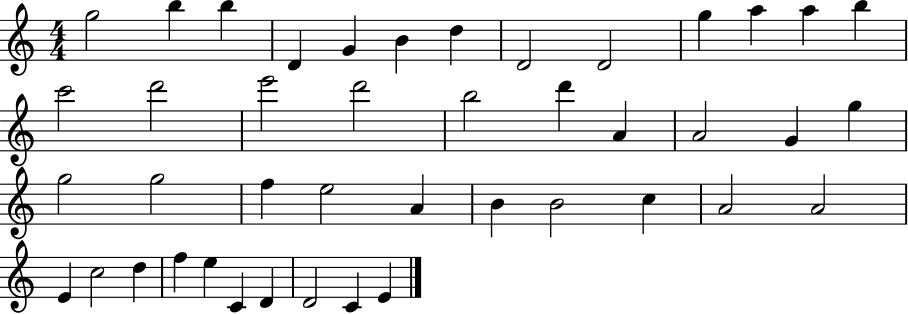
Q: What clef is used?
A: treble